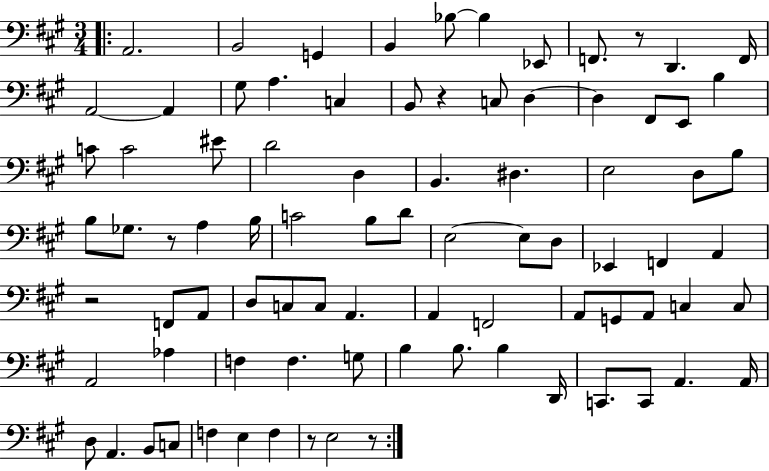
X:1
T:
M:3/4
L:1/8
K:A clef=bass
|: A,,6 | B,,4 =G,,2 | B,,2 _B,- _B,2 _E,, | =F,,3/2 z D,,3 =F,,/2 |
A,,4- A,,2 | G, A,3 =C,2 | B,, z2 =C, D,2- | D,2 F,, E,, B,2 |
=C =C4 ^E | D4 D,2 | B,,3 ^D,3 | E,4 D, B, |
B, _G,3/2 z A,2 B,/2 | =C4 B, D | E,4- E, D, | _E,,2 =F,,2 A,,2 |
z4 =F,, A,, | D, =C, =C, A,,3 | A,,2 =F,,4 | A,, =G,, A,, =C,2 =C, |
A,,4 _A,2 | =F,2 =F,3 =G, | B,2 B,3/2 B,2 D,,/2 | =C,,3/2 =C,, A,,3 A,,/2 |
D, A,,3 B,, =C, | =F,2 E,2 =F,2 | z E,4 z :|